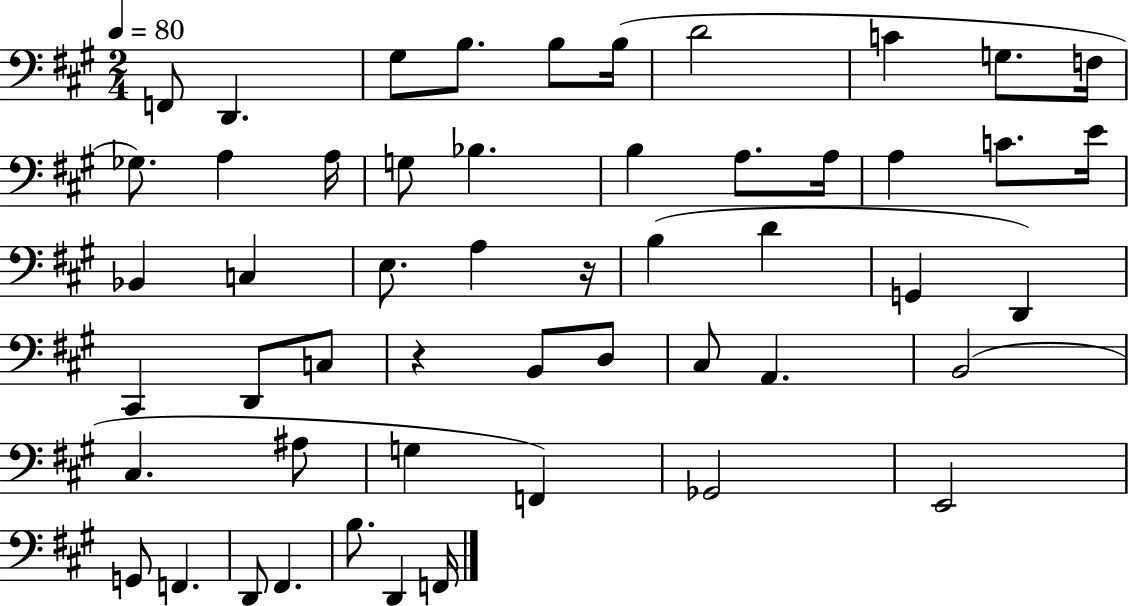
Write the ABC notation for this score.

X:1
T:
M:2/4
L:1/8
Q:1/4=80
K:A clef=bass
=F,, D,,3 | G, B,3/2 B, (B,/2 | D4 | =C2 =G,3/2 =F,/2 |
_G,3/2) A,2 A,/2 | =G, _B,3 | B,2 A,3/2 A,/2 | A,2 =C3/2 E/2 |
_B,,2 =C,2 | E,3/2 A,2 z/2 | (B,2 D2 | =G,,2 D,,2) |
C,,2 D,, =C, | z2 B,, D, | C, A,,3 | (B,,4 |
C,3 ^A, | =G,2 =F,,2) | _G,,4 | E,,4 |
=G,, =F,,3 | D,, F,,3 | B,3/2 D,,2 =F,,/2 |]